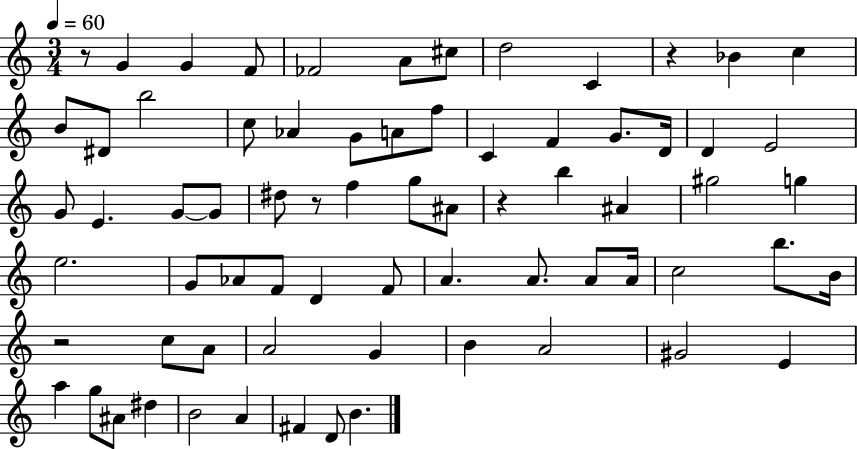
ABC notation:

X:1
T:
M:3/4
L:1/8
Q:1/4=60
K:C
z G2 G2 F | _F4 A ^c | d4 C2 | z2 _B2 c2 |
B ^D b4 | c _A2 G =A f | C2 F2 G3/2 D/2 | D2 E4 |
G E3 G- G | ^d z f2 g ^A | z2 b2 ^A2 | ^g4 =g2 |
e6 | G _A F D2 F | A3 A3/2 A A/2 | c4 b3/2 B/2 |
z4 c A | A4 G2 | B2 A4 | ^G4 E2 |
a2 g ^A ^d2 | B4 A2 | ^F2 D B3 |]